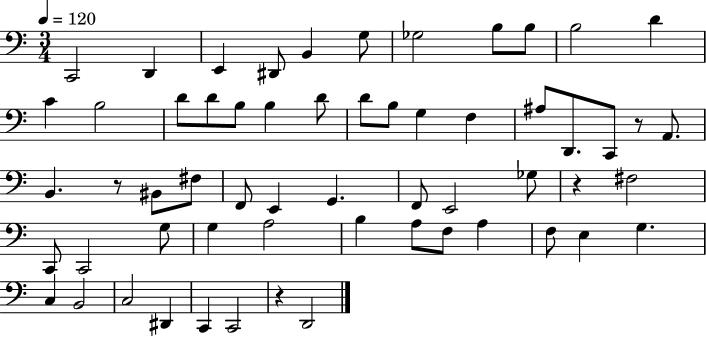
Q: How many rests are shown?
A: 4